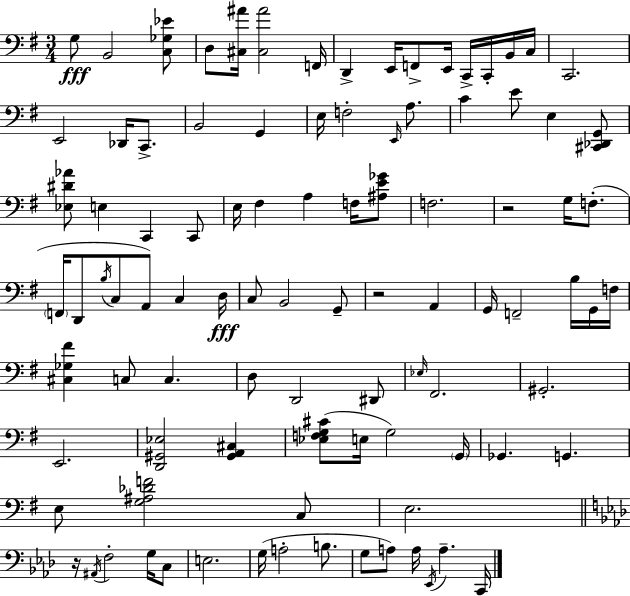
{
  \clef bass
  \numericTimeSignature
  \time 3/4
  \key e \minor
  g8\fff b,2 <c ges ees'>8 | d8 <cis ais'>16 <cis ais'>2 f,16 | d,4-> e,16 f,8-> e,16 c,16-> c,16-. b,16 c16 | c,2. | \break e,2 des,16 c,8.-> | b,2 g,4 | e16 f2-. \grace { e,16 } a8. | c'4 e'8 e4 <cis, des, g,>8 | \break <ees dis' aes'>8 e4 c,4 c,8 | e16 fis4 a4 f16 <ais e' ges'>8 | f2. | r2 g16 f8.-.( | \break \parenthesize f,16 d,8 \acciaccatura { b16 } c8 a,8) c4 d16\fff | c8 b,2 g,8-- | r2 a,4 | g,16 f,2-- b16 g,16 f16 | \break <cis ges fis'>4 c8 c4. | d8 d,2 dis,8 | \grace { ees16 } fis,2. | gis,2.-. | \break e,2. | <d, gis, ees>2 <gis, a, cis>4 | <ees f g cis'>8( e16 g2) \parenthesize g,16 | ges,4. g,4. | \break e8 <g ais des' f'>2 c8 | e2. | \bar "||" \break \key aes \major r16 \acciaccatura { ais,16 } f2-. g16 c8 | e2. | g16( a2-. b8. | g8 a8) a16 \acciaccatura { ees,16 } a4.-- c,16 | \break \bar "|."
}